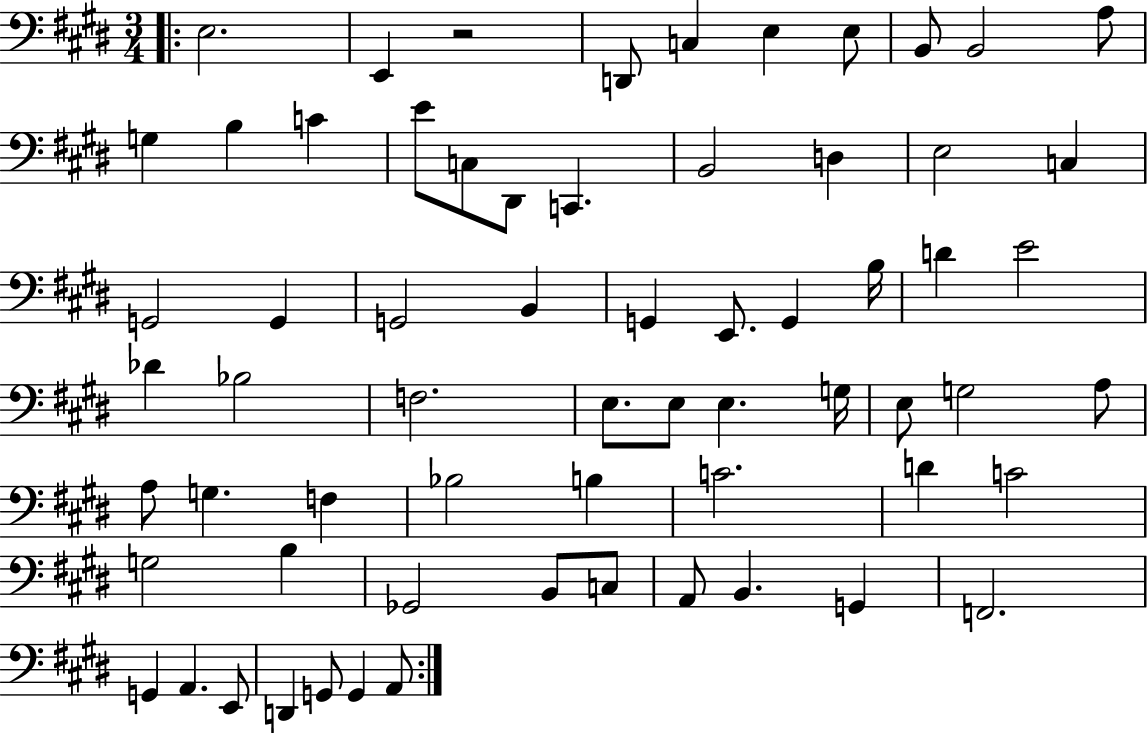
{
  \clef bass
  \numericTimeSignature
  \time 3/4
  \key e \major
  \repeat volta 2 { \bar ".|:" e2. | e,4 r2 | d,8 c4 e4 e8 | b,8 b,2 a8 | \break g4 b4 c'4 | e'8 c8 dis,8 c,4. | b,2 d4 | e2 c4 | \break g,2 g,4 | g,2 b,4 | g,4 e,8. g,4 b16 | d'4 e'2 | \break des'4 bes2 | f2. | e8. e8 e4. g16 | e8 g2 a8 | \break a8 g4. f4 | bes2 b4 | c'2. | d'4 c'2 | \break g2 b4 | ges,2 b,8 c8 | a,8 b,4. g,4 | f,2. | \break g,4 a,4. e,8 | d,4 g,8 g,4 a,8 | }
}